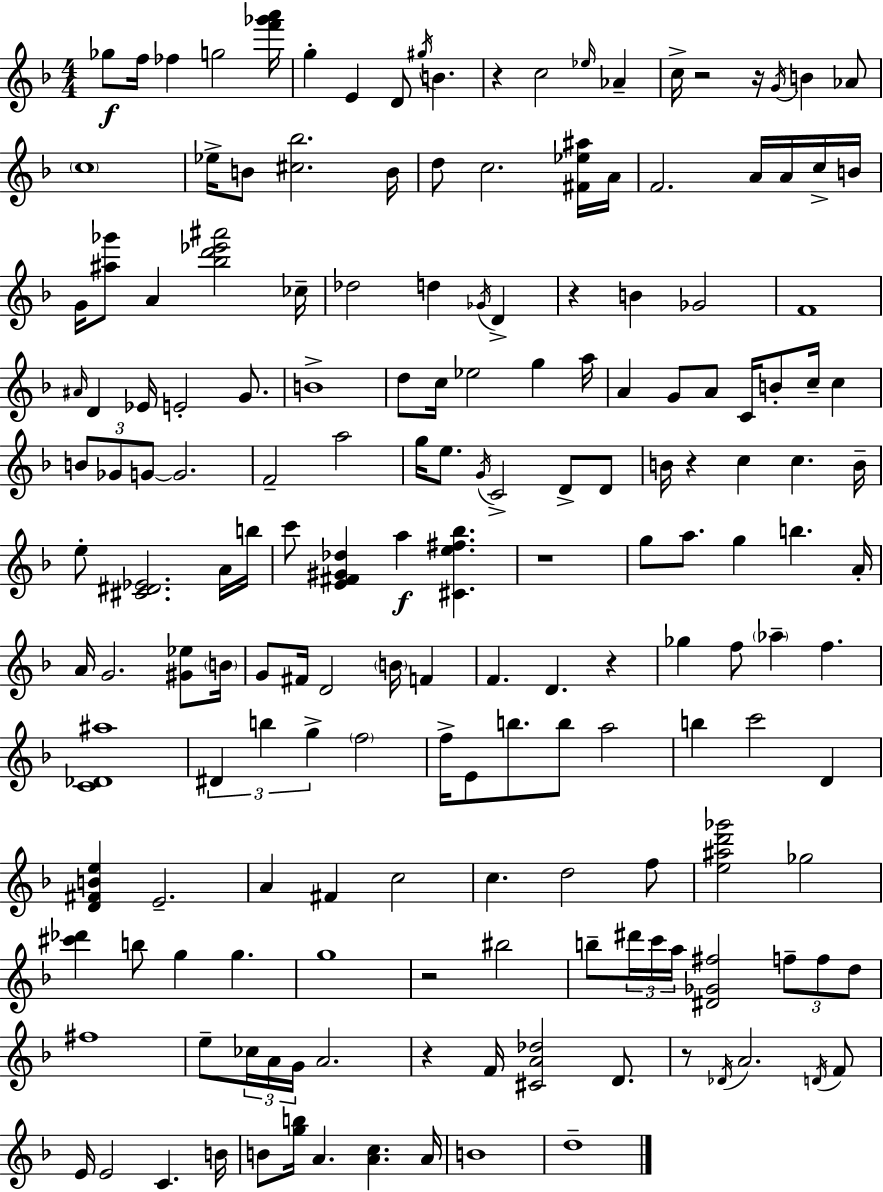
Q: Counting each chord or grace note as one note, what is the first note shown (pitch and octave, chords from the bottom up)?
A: Gb5